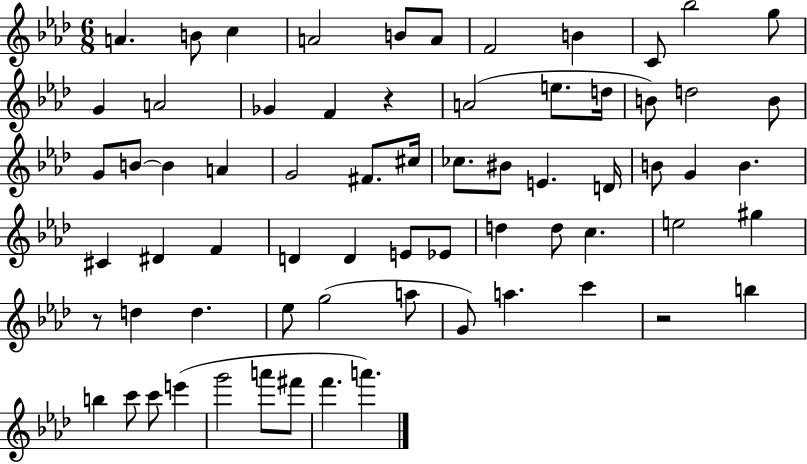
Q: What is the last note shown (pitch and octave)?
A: A6